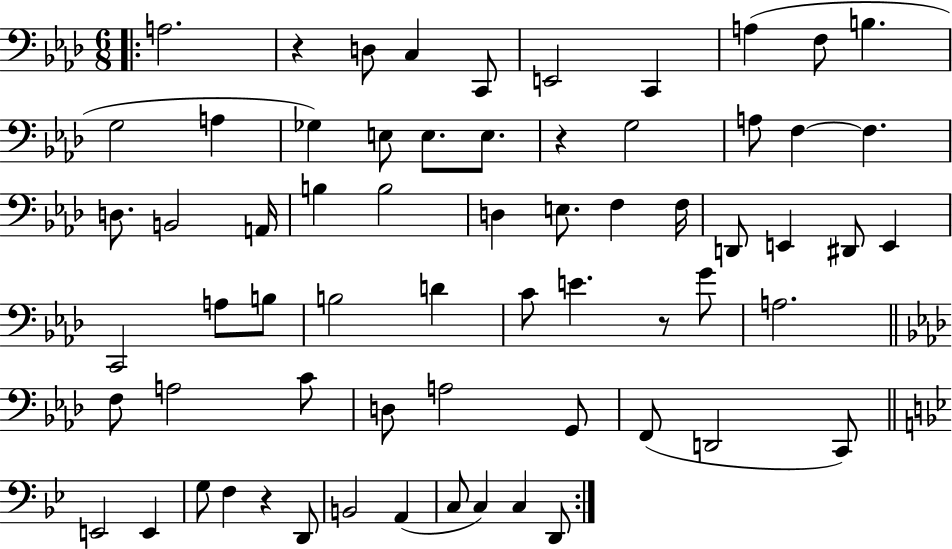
A3/h. R/q D3/e C3/q C2/e E2/h C2/q A3/q F3/e B3/q. G3/h A3/q Gb3/q E3/e E3/e. E3/e. R/q G3/h A3/e F3/q F3/q. D3/e. B2/h A2/s B3/q B3/h D3/q E3/e. F3/q F3/s D2/e E2/q D#2/e E2/q C2/h A3/e B3/e B3/h D4/q C4/e E4/q. R/e G4/e A3/h. F3/e A3/h C4/e D3/e A3/h G2/e F2/e D2/h C2/e E2/h E2/q G3/e F3/q R/q D2/e B2/h A2/q C3/e C3/q C3/q D2/e